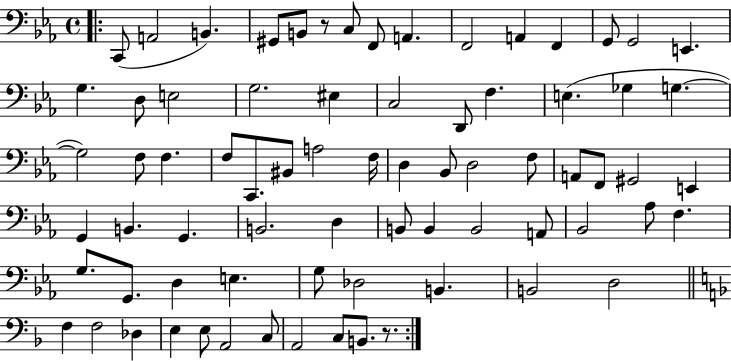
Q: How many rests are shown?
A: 2